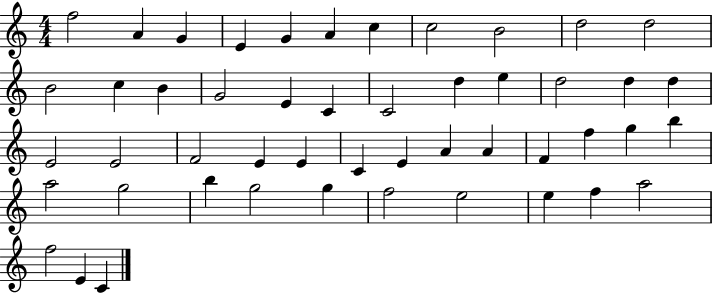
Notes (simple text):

F5/h A4/q G4/q E4/q G4/q A4/q C5/q C5/h B4/h D5/h D5/h B4/h C5/q B4/q G4/h E4/q C4/q C4/h D5/q E5/q D5/h D5/q D5/q E4/h E4/h F4/h E4/q E4/q C4/q E4/q A4/q A4/q F4/q F5/q G5/q B5/q A5/h G5/h B5/q G5/h G5/q F5/h E5/h E5/q F5/q A5/h F5/h E4/q C4/q